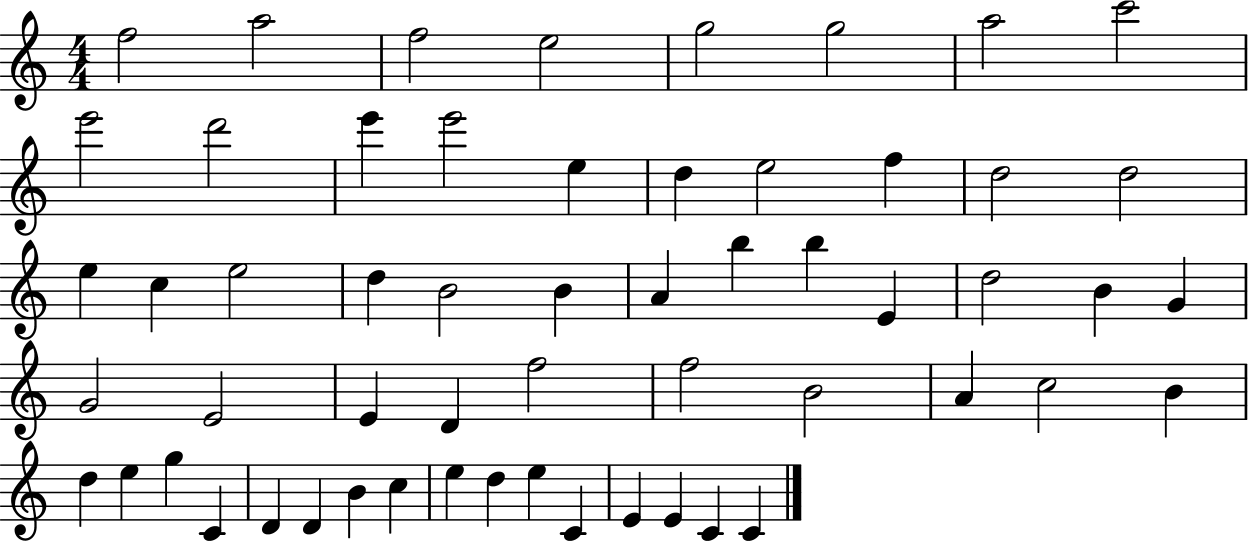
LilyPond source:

{
  \clef treble
  \numericTimeSignature
  \time 4/4
  \key c \major
  f''2 a''2 | f''2 e''2 | g''2 g''2 | a''2 c'''2 | \break e'''2 d'''2 | e'''4 e'''2 e''4 | d''4 e''2 f''4 | d''2 d''2 | \break e''4 c''4 e''2 | d''4 b'2 b'4 | a'4 b''4 b''4 e'4 | d''2 b'4 g'4 | \break g'2 e'2 | e'4 d'4 f''2 | f''2 b'2 | a'4 c''2 b'4 | \break d''4 e''4 g''4 c'4 | d'4 d'4 b'4 c''4 | e''4 d''4 e''4 c'4 | e'4 e'4 c'4 c'4 | \break \bar "|."
}